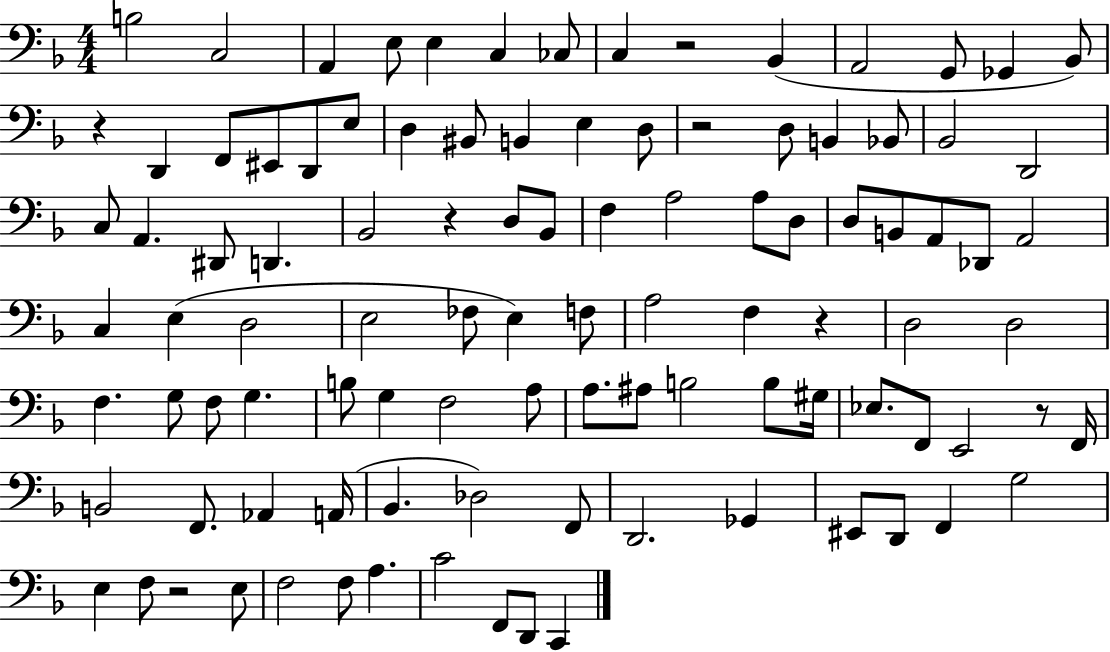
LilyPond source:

{
  \clef bass
  \numericTimeSignature
  \time 4/4
  \key f \major
  b2 c2 | a,4 e8 e4 c4 ces8 | c4 r2 bes,4( | a,2 g,8 ges,4 bes,8) | \break r4 d,4 f,8 eis,8 d,8 e8 | d4 bis,8 b,4 e4 d8 | r2 d8 b,4 bes,8 | bes,2 d,2 | \break c8 a,4. dis,8 d,4. | bes,2 r4 d8 bes,8 | f4 a2 a8 d8 | d8 b,8 a,8 des,8 a,2 | \break c4 e4( d2 | e2 fes8 e4) f8 | a2 f4 r4 | d2 d2 | \break f4. g8 f8 g4. | b8 g4 f2 a8 | a8. ais8 b2 b8 gis16 | ees8. f,8 e,2 r8 f,16 | \break b,2 f,8. aes,4 a,16( | bes,4. des2) f,8 | d,2. ges,4 | eis,8 d,8 f,4 g2 | \break e4 f8 r2 e8 | f2 f8 a4. | c'2 f,8 d,8 c,4 | \bar "|."
}